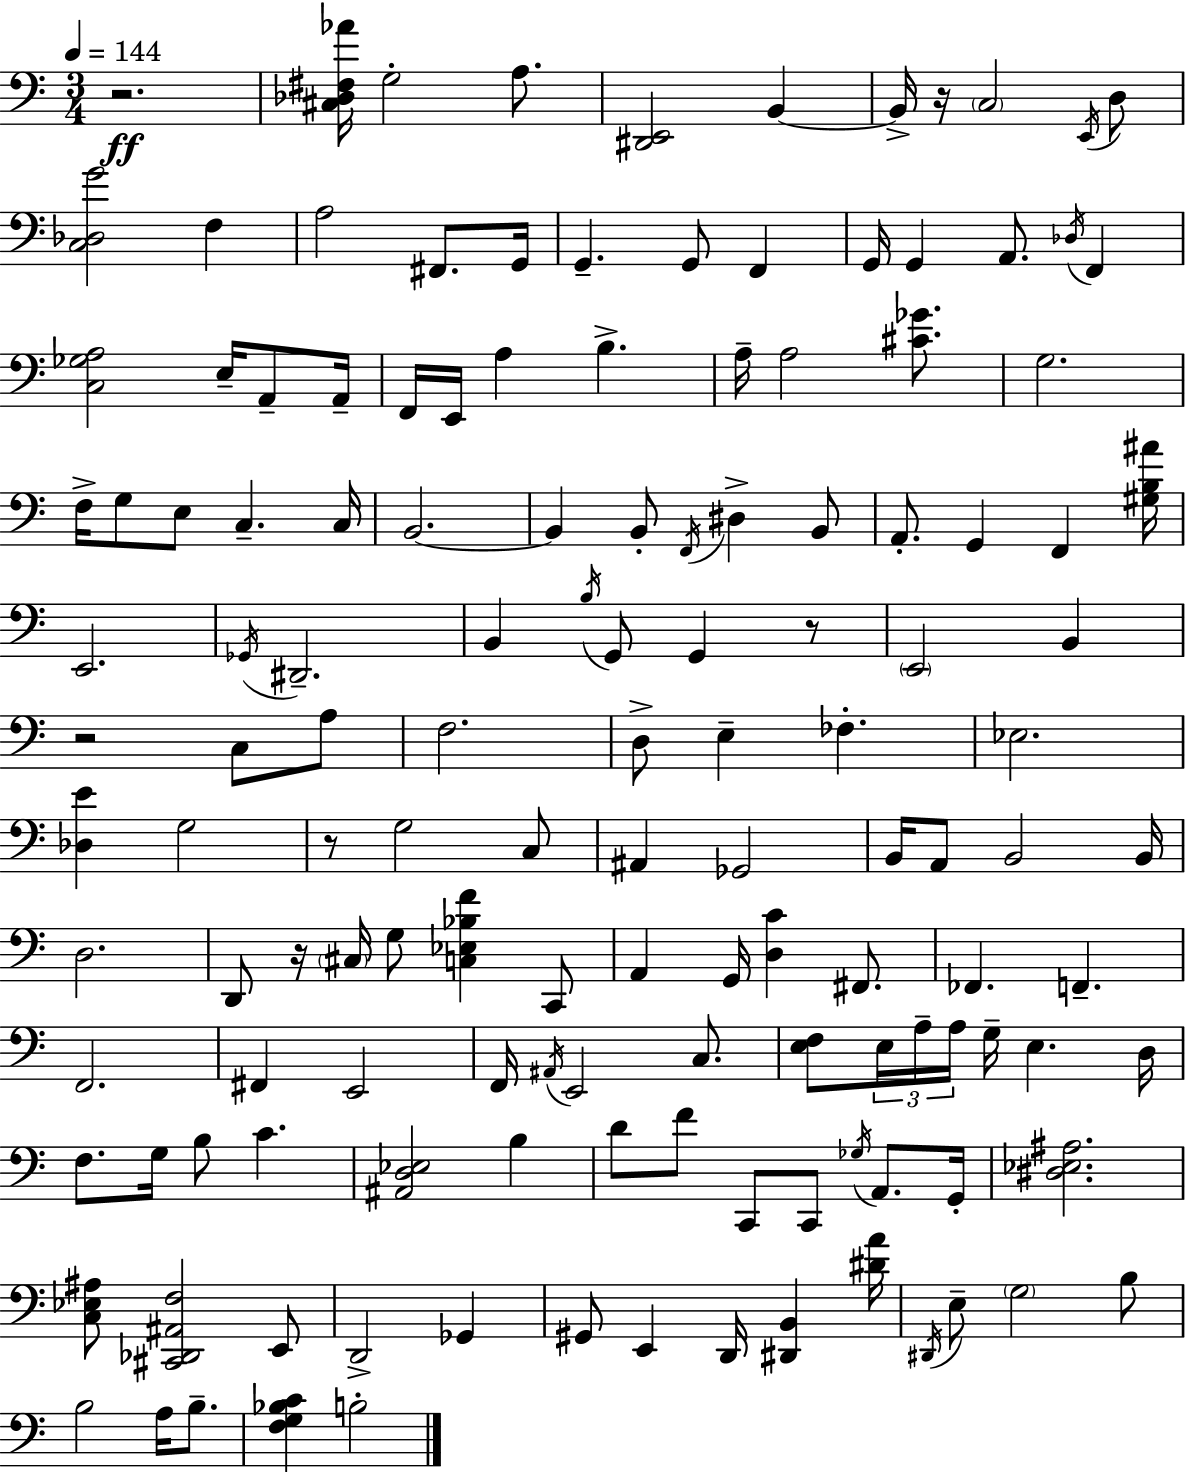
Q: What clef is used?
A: bass